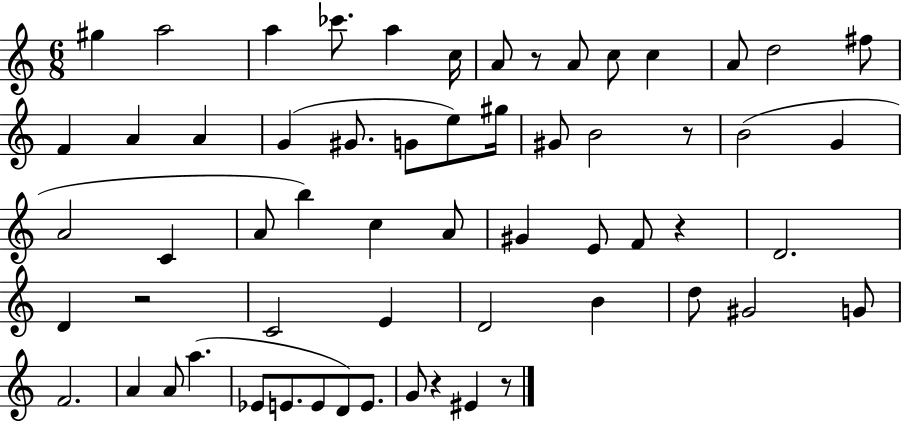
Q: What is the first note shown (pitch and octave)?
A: G#5